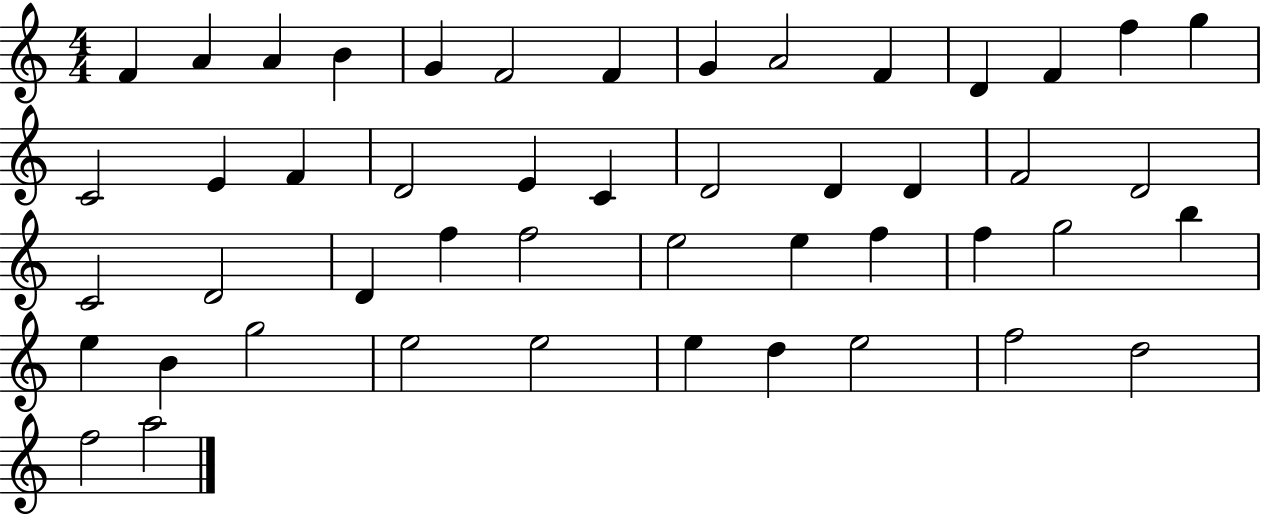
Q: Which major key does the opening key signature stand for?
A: C major